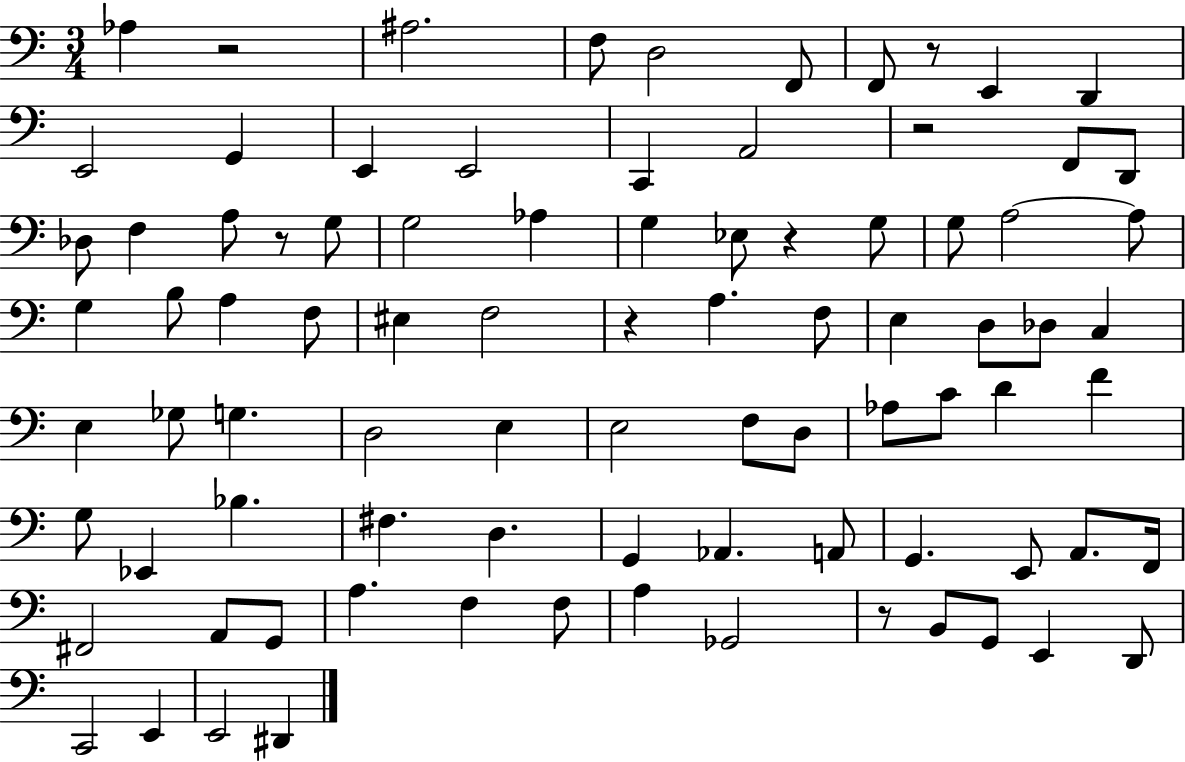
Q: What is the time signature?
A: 3/4